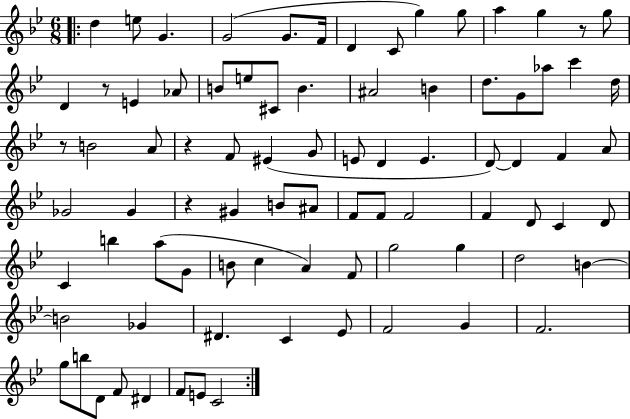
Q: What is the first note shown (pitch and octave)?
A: D5